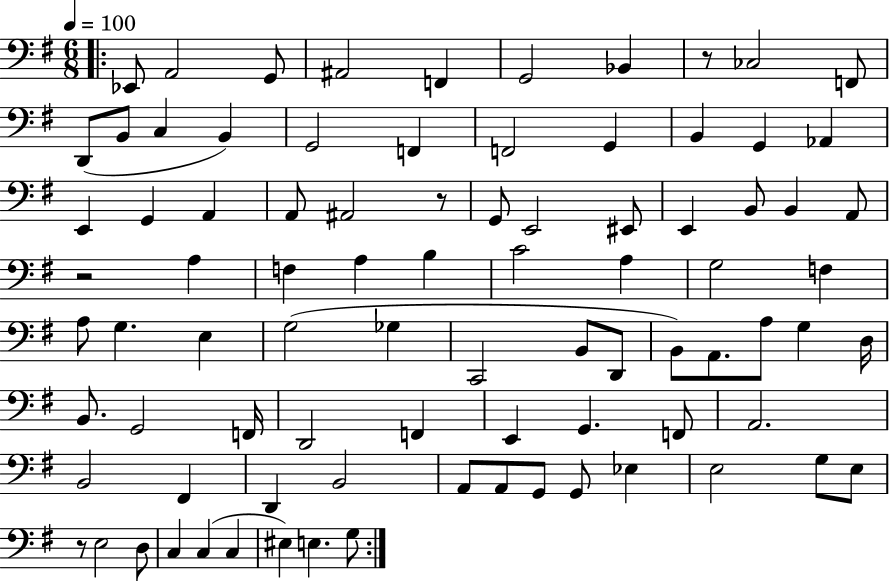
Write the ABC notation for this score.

X:1
T:
M:6/8
L:1/8
Q:1/4=100
K:G clef=bass
|: _E,, A,,4 G,, | ^A,,4 =F,,2 | G,,4 _B,,2 | z _C,4 =F,, |
(D,, B,, C,2 B,,2) | G,,4 =F,,2 | =F,,4 G,,2 | B,,2 G,,2 _A,,2 |
E,,2 G,,2 A,,2 | A,, ^A,,4 z | G,, E,,4 ^E,, | E,,2 B,, B,,2 A,, |
z4 A,2 | =F,2 A,2 B,2 | C4 A,2 | G,4 =F,2 |
A, G,3 E,2 | (G,4 _G,2 | C,,4 B,, D,, | B,,) A,,3/2 A, G,2 D,/2 |
B,,3/2 G,,4 =F,,/2 | D,,4 =F,,2 | E,,2 G,,3 =F,, | A,,6 |
B,,4 F,,2 | D,,2 B,,4 | A,, A,, G,, G,, _E,2 | E,4 G, E, |
z E,4 D, | C,2 (C,2 C,2 | ^E,2) =E,3 G, :|